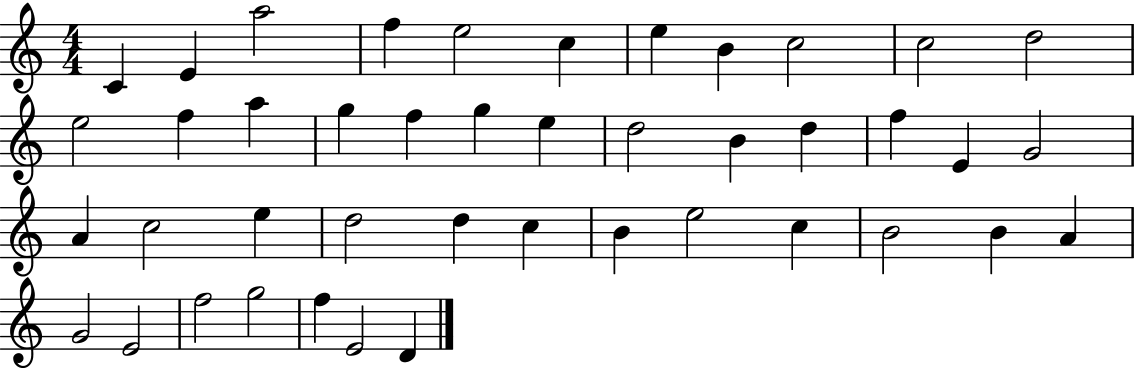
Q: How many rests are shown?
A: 0